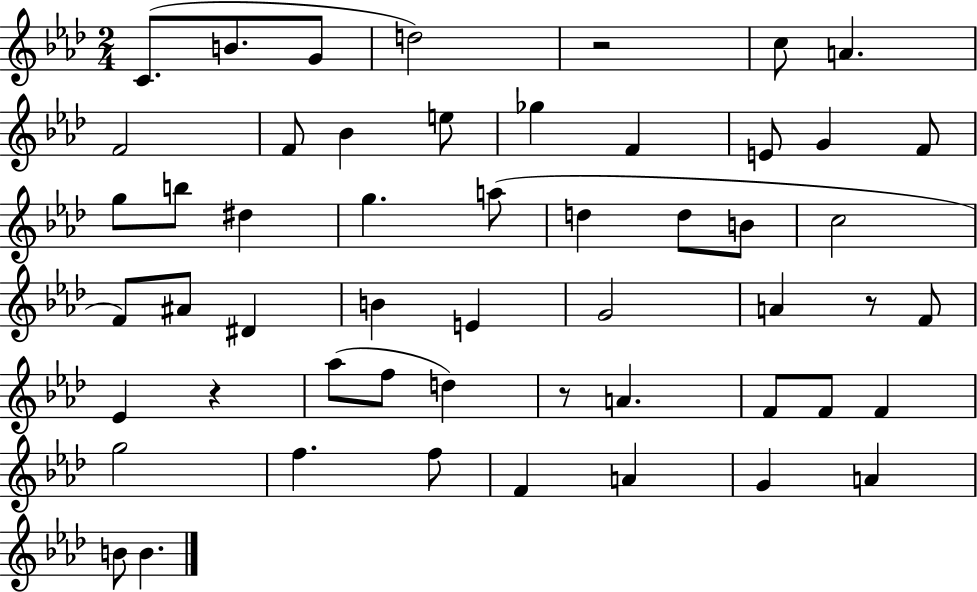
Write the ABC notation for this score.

X:1
T:
M:2/4
L:1/8
K:Ab
(C3/2 =B3/2 G | =d4) | z4 | c =A3 |
F4 | F B2 =e | _g2 F2 | =E G2 F |
g =b ^d2 | g3 (=a | =d2 =d =B | c4 |
F) ^A ^D2 | =B2 =E2 | G4 | =A2 z F |
E2 z2 | (a f =d2) | z =A3 | F F F2 |
g4 | f3 f | F2 =A2 | G2 =A2 |
=B =B3 |]